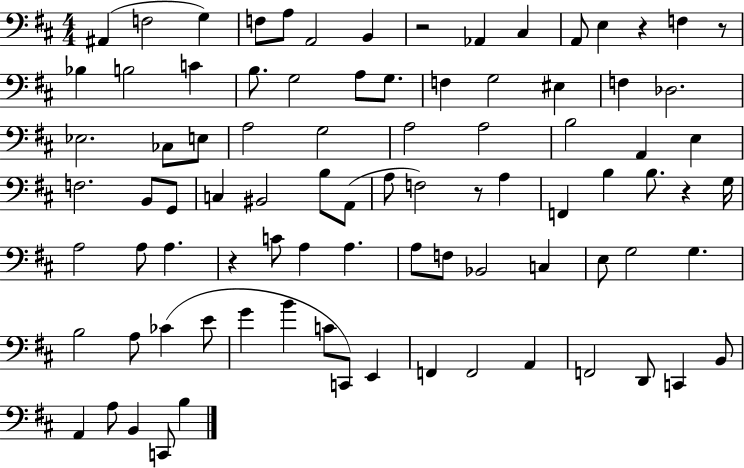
X:1
T:
M:4/4
L:1/8
K:D clef=bass
(^A,,2 =F,4 G,2) | =F, A, A,,4 B,,2 | z4 _A,,2 C,2 | A,, E,2 z2 =F,2 z |
_B,2 =B,4 =C2 | B,3/2 G,4 A, G,3/2 | =F,2 G,4 ^E,2 | =F,2 _D,6 |
_E,6 _C, =E, | A,4 G,4 | A,4 A,4 | B,4 A,,2 E,2 |
=F,6 B,, G,, | =C,2 ^B,,4 =B, (A,, | A, =F,4) z A,2 | =F,,2 B,2 B,3/2 z2 G,/2 |
A,4 A, A,3 | z2 =C A,2 A,3 | A, =F, _B,,4 =C,2 | E, G,4 G,3 |
B,4 A, (_C2 E | G2 B2 =C =C,,) E,,2 | =F,,2 =F,,4 A,,2 | =F,,4 D,, =C,,2 B,, |
A,,2 A, B,,2 =C,, B,2 |]